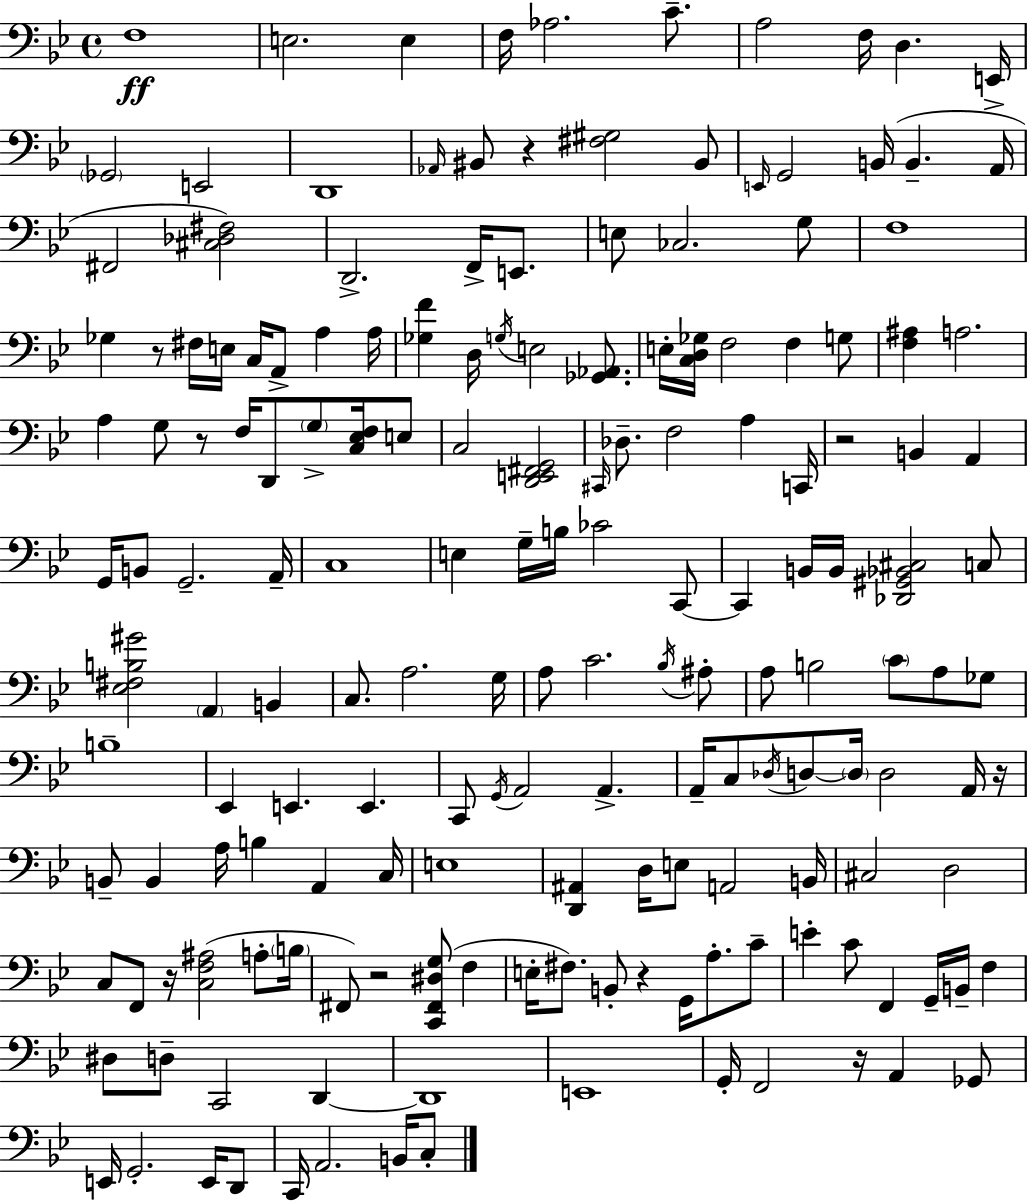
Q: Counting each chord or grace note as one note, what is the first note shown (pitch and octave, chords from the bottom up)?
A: F3